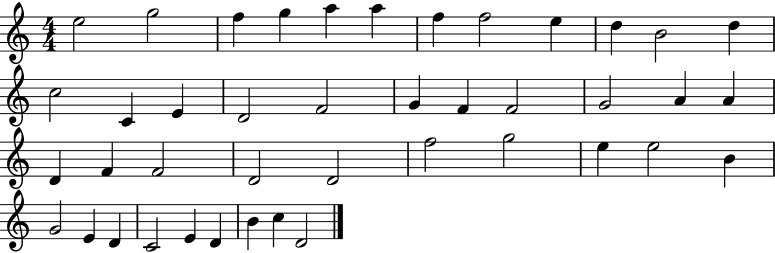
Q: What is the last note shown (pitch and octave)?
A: D4